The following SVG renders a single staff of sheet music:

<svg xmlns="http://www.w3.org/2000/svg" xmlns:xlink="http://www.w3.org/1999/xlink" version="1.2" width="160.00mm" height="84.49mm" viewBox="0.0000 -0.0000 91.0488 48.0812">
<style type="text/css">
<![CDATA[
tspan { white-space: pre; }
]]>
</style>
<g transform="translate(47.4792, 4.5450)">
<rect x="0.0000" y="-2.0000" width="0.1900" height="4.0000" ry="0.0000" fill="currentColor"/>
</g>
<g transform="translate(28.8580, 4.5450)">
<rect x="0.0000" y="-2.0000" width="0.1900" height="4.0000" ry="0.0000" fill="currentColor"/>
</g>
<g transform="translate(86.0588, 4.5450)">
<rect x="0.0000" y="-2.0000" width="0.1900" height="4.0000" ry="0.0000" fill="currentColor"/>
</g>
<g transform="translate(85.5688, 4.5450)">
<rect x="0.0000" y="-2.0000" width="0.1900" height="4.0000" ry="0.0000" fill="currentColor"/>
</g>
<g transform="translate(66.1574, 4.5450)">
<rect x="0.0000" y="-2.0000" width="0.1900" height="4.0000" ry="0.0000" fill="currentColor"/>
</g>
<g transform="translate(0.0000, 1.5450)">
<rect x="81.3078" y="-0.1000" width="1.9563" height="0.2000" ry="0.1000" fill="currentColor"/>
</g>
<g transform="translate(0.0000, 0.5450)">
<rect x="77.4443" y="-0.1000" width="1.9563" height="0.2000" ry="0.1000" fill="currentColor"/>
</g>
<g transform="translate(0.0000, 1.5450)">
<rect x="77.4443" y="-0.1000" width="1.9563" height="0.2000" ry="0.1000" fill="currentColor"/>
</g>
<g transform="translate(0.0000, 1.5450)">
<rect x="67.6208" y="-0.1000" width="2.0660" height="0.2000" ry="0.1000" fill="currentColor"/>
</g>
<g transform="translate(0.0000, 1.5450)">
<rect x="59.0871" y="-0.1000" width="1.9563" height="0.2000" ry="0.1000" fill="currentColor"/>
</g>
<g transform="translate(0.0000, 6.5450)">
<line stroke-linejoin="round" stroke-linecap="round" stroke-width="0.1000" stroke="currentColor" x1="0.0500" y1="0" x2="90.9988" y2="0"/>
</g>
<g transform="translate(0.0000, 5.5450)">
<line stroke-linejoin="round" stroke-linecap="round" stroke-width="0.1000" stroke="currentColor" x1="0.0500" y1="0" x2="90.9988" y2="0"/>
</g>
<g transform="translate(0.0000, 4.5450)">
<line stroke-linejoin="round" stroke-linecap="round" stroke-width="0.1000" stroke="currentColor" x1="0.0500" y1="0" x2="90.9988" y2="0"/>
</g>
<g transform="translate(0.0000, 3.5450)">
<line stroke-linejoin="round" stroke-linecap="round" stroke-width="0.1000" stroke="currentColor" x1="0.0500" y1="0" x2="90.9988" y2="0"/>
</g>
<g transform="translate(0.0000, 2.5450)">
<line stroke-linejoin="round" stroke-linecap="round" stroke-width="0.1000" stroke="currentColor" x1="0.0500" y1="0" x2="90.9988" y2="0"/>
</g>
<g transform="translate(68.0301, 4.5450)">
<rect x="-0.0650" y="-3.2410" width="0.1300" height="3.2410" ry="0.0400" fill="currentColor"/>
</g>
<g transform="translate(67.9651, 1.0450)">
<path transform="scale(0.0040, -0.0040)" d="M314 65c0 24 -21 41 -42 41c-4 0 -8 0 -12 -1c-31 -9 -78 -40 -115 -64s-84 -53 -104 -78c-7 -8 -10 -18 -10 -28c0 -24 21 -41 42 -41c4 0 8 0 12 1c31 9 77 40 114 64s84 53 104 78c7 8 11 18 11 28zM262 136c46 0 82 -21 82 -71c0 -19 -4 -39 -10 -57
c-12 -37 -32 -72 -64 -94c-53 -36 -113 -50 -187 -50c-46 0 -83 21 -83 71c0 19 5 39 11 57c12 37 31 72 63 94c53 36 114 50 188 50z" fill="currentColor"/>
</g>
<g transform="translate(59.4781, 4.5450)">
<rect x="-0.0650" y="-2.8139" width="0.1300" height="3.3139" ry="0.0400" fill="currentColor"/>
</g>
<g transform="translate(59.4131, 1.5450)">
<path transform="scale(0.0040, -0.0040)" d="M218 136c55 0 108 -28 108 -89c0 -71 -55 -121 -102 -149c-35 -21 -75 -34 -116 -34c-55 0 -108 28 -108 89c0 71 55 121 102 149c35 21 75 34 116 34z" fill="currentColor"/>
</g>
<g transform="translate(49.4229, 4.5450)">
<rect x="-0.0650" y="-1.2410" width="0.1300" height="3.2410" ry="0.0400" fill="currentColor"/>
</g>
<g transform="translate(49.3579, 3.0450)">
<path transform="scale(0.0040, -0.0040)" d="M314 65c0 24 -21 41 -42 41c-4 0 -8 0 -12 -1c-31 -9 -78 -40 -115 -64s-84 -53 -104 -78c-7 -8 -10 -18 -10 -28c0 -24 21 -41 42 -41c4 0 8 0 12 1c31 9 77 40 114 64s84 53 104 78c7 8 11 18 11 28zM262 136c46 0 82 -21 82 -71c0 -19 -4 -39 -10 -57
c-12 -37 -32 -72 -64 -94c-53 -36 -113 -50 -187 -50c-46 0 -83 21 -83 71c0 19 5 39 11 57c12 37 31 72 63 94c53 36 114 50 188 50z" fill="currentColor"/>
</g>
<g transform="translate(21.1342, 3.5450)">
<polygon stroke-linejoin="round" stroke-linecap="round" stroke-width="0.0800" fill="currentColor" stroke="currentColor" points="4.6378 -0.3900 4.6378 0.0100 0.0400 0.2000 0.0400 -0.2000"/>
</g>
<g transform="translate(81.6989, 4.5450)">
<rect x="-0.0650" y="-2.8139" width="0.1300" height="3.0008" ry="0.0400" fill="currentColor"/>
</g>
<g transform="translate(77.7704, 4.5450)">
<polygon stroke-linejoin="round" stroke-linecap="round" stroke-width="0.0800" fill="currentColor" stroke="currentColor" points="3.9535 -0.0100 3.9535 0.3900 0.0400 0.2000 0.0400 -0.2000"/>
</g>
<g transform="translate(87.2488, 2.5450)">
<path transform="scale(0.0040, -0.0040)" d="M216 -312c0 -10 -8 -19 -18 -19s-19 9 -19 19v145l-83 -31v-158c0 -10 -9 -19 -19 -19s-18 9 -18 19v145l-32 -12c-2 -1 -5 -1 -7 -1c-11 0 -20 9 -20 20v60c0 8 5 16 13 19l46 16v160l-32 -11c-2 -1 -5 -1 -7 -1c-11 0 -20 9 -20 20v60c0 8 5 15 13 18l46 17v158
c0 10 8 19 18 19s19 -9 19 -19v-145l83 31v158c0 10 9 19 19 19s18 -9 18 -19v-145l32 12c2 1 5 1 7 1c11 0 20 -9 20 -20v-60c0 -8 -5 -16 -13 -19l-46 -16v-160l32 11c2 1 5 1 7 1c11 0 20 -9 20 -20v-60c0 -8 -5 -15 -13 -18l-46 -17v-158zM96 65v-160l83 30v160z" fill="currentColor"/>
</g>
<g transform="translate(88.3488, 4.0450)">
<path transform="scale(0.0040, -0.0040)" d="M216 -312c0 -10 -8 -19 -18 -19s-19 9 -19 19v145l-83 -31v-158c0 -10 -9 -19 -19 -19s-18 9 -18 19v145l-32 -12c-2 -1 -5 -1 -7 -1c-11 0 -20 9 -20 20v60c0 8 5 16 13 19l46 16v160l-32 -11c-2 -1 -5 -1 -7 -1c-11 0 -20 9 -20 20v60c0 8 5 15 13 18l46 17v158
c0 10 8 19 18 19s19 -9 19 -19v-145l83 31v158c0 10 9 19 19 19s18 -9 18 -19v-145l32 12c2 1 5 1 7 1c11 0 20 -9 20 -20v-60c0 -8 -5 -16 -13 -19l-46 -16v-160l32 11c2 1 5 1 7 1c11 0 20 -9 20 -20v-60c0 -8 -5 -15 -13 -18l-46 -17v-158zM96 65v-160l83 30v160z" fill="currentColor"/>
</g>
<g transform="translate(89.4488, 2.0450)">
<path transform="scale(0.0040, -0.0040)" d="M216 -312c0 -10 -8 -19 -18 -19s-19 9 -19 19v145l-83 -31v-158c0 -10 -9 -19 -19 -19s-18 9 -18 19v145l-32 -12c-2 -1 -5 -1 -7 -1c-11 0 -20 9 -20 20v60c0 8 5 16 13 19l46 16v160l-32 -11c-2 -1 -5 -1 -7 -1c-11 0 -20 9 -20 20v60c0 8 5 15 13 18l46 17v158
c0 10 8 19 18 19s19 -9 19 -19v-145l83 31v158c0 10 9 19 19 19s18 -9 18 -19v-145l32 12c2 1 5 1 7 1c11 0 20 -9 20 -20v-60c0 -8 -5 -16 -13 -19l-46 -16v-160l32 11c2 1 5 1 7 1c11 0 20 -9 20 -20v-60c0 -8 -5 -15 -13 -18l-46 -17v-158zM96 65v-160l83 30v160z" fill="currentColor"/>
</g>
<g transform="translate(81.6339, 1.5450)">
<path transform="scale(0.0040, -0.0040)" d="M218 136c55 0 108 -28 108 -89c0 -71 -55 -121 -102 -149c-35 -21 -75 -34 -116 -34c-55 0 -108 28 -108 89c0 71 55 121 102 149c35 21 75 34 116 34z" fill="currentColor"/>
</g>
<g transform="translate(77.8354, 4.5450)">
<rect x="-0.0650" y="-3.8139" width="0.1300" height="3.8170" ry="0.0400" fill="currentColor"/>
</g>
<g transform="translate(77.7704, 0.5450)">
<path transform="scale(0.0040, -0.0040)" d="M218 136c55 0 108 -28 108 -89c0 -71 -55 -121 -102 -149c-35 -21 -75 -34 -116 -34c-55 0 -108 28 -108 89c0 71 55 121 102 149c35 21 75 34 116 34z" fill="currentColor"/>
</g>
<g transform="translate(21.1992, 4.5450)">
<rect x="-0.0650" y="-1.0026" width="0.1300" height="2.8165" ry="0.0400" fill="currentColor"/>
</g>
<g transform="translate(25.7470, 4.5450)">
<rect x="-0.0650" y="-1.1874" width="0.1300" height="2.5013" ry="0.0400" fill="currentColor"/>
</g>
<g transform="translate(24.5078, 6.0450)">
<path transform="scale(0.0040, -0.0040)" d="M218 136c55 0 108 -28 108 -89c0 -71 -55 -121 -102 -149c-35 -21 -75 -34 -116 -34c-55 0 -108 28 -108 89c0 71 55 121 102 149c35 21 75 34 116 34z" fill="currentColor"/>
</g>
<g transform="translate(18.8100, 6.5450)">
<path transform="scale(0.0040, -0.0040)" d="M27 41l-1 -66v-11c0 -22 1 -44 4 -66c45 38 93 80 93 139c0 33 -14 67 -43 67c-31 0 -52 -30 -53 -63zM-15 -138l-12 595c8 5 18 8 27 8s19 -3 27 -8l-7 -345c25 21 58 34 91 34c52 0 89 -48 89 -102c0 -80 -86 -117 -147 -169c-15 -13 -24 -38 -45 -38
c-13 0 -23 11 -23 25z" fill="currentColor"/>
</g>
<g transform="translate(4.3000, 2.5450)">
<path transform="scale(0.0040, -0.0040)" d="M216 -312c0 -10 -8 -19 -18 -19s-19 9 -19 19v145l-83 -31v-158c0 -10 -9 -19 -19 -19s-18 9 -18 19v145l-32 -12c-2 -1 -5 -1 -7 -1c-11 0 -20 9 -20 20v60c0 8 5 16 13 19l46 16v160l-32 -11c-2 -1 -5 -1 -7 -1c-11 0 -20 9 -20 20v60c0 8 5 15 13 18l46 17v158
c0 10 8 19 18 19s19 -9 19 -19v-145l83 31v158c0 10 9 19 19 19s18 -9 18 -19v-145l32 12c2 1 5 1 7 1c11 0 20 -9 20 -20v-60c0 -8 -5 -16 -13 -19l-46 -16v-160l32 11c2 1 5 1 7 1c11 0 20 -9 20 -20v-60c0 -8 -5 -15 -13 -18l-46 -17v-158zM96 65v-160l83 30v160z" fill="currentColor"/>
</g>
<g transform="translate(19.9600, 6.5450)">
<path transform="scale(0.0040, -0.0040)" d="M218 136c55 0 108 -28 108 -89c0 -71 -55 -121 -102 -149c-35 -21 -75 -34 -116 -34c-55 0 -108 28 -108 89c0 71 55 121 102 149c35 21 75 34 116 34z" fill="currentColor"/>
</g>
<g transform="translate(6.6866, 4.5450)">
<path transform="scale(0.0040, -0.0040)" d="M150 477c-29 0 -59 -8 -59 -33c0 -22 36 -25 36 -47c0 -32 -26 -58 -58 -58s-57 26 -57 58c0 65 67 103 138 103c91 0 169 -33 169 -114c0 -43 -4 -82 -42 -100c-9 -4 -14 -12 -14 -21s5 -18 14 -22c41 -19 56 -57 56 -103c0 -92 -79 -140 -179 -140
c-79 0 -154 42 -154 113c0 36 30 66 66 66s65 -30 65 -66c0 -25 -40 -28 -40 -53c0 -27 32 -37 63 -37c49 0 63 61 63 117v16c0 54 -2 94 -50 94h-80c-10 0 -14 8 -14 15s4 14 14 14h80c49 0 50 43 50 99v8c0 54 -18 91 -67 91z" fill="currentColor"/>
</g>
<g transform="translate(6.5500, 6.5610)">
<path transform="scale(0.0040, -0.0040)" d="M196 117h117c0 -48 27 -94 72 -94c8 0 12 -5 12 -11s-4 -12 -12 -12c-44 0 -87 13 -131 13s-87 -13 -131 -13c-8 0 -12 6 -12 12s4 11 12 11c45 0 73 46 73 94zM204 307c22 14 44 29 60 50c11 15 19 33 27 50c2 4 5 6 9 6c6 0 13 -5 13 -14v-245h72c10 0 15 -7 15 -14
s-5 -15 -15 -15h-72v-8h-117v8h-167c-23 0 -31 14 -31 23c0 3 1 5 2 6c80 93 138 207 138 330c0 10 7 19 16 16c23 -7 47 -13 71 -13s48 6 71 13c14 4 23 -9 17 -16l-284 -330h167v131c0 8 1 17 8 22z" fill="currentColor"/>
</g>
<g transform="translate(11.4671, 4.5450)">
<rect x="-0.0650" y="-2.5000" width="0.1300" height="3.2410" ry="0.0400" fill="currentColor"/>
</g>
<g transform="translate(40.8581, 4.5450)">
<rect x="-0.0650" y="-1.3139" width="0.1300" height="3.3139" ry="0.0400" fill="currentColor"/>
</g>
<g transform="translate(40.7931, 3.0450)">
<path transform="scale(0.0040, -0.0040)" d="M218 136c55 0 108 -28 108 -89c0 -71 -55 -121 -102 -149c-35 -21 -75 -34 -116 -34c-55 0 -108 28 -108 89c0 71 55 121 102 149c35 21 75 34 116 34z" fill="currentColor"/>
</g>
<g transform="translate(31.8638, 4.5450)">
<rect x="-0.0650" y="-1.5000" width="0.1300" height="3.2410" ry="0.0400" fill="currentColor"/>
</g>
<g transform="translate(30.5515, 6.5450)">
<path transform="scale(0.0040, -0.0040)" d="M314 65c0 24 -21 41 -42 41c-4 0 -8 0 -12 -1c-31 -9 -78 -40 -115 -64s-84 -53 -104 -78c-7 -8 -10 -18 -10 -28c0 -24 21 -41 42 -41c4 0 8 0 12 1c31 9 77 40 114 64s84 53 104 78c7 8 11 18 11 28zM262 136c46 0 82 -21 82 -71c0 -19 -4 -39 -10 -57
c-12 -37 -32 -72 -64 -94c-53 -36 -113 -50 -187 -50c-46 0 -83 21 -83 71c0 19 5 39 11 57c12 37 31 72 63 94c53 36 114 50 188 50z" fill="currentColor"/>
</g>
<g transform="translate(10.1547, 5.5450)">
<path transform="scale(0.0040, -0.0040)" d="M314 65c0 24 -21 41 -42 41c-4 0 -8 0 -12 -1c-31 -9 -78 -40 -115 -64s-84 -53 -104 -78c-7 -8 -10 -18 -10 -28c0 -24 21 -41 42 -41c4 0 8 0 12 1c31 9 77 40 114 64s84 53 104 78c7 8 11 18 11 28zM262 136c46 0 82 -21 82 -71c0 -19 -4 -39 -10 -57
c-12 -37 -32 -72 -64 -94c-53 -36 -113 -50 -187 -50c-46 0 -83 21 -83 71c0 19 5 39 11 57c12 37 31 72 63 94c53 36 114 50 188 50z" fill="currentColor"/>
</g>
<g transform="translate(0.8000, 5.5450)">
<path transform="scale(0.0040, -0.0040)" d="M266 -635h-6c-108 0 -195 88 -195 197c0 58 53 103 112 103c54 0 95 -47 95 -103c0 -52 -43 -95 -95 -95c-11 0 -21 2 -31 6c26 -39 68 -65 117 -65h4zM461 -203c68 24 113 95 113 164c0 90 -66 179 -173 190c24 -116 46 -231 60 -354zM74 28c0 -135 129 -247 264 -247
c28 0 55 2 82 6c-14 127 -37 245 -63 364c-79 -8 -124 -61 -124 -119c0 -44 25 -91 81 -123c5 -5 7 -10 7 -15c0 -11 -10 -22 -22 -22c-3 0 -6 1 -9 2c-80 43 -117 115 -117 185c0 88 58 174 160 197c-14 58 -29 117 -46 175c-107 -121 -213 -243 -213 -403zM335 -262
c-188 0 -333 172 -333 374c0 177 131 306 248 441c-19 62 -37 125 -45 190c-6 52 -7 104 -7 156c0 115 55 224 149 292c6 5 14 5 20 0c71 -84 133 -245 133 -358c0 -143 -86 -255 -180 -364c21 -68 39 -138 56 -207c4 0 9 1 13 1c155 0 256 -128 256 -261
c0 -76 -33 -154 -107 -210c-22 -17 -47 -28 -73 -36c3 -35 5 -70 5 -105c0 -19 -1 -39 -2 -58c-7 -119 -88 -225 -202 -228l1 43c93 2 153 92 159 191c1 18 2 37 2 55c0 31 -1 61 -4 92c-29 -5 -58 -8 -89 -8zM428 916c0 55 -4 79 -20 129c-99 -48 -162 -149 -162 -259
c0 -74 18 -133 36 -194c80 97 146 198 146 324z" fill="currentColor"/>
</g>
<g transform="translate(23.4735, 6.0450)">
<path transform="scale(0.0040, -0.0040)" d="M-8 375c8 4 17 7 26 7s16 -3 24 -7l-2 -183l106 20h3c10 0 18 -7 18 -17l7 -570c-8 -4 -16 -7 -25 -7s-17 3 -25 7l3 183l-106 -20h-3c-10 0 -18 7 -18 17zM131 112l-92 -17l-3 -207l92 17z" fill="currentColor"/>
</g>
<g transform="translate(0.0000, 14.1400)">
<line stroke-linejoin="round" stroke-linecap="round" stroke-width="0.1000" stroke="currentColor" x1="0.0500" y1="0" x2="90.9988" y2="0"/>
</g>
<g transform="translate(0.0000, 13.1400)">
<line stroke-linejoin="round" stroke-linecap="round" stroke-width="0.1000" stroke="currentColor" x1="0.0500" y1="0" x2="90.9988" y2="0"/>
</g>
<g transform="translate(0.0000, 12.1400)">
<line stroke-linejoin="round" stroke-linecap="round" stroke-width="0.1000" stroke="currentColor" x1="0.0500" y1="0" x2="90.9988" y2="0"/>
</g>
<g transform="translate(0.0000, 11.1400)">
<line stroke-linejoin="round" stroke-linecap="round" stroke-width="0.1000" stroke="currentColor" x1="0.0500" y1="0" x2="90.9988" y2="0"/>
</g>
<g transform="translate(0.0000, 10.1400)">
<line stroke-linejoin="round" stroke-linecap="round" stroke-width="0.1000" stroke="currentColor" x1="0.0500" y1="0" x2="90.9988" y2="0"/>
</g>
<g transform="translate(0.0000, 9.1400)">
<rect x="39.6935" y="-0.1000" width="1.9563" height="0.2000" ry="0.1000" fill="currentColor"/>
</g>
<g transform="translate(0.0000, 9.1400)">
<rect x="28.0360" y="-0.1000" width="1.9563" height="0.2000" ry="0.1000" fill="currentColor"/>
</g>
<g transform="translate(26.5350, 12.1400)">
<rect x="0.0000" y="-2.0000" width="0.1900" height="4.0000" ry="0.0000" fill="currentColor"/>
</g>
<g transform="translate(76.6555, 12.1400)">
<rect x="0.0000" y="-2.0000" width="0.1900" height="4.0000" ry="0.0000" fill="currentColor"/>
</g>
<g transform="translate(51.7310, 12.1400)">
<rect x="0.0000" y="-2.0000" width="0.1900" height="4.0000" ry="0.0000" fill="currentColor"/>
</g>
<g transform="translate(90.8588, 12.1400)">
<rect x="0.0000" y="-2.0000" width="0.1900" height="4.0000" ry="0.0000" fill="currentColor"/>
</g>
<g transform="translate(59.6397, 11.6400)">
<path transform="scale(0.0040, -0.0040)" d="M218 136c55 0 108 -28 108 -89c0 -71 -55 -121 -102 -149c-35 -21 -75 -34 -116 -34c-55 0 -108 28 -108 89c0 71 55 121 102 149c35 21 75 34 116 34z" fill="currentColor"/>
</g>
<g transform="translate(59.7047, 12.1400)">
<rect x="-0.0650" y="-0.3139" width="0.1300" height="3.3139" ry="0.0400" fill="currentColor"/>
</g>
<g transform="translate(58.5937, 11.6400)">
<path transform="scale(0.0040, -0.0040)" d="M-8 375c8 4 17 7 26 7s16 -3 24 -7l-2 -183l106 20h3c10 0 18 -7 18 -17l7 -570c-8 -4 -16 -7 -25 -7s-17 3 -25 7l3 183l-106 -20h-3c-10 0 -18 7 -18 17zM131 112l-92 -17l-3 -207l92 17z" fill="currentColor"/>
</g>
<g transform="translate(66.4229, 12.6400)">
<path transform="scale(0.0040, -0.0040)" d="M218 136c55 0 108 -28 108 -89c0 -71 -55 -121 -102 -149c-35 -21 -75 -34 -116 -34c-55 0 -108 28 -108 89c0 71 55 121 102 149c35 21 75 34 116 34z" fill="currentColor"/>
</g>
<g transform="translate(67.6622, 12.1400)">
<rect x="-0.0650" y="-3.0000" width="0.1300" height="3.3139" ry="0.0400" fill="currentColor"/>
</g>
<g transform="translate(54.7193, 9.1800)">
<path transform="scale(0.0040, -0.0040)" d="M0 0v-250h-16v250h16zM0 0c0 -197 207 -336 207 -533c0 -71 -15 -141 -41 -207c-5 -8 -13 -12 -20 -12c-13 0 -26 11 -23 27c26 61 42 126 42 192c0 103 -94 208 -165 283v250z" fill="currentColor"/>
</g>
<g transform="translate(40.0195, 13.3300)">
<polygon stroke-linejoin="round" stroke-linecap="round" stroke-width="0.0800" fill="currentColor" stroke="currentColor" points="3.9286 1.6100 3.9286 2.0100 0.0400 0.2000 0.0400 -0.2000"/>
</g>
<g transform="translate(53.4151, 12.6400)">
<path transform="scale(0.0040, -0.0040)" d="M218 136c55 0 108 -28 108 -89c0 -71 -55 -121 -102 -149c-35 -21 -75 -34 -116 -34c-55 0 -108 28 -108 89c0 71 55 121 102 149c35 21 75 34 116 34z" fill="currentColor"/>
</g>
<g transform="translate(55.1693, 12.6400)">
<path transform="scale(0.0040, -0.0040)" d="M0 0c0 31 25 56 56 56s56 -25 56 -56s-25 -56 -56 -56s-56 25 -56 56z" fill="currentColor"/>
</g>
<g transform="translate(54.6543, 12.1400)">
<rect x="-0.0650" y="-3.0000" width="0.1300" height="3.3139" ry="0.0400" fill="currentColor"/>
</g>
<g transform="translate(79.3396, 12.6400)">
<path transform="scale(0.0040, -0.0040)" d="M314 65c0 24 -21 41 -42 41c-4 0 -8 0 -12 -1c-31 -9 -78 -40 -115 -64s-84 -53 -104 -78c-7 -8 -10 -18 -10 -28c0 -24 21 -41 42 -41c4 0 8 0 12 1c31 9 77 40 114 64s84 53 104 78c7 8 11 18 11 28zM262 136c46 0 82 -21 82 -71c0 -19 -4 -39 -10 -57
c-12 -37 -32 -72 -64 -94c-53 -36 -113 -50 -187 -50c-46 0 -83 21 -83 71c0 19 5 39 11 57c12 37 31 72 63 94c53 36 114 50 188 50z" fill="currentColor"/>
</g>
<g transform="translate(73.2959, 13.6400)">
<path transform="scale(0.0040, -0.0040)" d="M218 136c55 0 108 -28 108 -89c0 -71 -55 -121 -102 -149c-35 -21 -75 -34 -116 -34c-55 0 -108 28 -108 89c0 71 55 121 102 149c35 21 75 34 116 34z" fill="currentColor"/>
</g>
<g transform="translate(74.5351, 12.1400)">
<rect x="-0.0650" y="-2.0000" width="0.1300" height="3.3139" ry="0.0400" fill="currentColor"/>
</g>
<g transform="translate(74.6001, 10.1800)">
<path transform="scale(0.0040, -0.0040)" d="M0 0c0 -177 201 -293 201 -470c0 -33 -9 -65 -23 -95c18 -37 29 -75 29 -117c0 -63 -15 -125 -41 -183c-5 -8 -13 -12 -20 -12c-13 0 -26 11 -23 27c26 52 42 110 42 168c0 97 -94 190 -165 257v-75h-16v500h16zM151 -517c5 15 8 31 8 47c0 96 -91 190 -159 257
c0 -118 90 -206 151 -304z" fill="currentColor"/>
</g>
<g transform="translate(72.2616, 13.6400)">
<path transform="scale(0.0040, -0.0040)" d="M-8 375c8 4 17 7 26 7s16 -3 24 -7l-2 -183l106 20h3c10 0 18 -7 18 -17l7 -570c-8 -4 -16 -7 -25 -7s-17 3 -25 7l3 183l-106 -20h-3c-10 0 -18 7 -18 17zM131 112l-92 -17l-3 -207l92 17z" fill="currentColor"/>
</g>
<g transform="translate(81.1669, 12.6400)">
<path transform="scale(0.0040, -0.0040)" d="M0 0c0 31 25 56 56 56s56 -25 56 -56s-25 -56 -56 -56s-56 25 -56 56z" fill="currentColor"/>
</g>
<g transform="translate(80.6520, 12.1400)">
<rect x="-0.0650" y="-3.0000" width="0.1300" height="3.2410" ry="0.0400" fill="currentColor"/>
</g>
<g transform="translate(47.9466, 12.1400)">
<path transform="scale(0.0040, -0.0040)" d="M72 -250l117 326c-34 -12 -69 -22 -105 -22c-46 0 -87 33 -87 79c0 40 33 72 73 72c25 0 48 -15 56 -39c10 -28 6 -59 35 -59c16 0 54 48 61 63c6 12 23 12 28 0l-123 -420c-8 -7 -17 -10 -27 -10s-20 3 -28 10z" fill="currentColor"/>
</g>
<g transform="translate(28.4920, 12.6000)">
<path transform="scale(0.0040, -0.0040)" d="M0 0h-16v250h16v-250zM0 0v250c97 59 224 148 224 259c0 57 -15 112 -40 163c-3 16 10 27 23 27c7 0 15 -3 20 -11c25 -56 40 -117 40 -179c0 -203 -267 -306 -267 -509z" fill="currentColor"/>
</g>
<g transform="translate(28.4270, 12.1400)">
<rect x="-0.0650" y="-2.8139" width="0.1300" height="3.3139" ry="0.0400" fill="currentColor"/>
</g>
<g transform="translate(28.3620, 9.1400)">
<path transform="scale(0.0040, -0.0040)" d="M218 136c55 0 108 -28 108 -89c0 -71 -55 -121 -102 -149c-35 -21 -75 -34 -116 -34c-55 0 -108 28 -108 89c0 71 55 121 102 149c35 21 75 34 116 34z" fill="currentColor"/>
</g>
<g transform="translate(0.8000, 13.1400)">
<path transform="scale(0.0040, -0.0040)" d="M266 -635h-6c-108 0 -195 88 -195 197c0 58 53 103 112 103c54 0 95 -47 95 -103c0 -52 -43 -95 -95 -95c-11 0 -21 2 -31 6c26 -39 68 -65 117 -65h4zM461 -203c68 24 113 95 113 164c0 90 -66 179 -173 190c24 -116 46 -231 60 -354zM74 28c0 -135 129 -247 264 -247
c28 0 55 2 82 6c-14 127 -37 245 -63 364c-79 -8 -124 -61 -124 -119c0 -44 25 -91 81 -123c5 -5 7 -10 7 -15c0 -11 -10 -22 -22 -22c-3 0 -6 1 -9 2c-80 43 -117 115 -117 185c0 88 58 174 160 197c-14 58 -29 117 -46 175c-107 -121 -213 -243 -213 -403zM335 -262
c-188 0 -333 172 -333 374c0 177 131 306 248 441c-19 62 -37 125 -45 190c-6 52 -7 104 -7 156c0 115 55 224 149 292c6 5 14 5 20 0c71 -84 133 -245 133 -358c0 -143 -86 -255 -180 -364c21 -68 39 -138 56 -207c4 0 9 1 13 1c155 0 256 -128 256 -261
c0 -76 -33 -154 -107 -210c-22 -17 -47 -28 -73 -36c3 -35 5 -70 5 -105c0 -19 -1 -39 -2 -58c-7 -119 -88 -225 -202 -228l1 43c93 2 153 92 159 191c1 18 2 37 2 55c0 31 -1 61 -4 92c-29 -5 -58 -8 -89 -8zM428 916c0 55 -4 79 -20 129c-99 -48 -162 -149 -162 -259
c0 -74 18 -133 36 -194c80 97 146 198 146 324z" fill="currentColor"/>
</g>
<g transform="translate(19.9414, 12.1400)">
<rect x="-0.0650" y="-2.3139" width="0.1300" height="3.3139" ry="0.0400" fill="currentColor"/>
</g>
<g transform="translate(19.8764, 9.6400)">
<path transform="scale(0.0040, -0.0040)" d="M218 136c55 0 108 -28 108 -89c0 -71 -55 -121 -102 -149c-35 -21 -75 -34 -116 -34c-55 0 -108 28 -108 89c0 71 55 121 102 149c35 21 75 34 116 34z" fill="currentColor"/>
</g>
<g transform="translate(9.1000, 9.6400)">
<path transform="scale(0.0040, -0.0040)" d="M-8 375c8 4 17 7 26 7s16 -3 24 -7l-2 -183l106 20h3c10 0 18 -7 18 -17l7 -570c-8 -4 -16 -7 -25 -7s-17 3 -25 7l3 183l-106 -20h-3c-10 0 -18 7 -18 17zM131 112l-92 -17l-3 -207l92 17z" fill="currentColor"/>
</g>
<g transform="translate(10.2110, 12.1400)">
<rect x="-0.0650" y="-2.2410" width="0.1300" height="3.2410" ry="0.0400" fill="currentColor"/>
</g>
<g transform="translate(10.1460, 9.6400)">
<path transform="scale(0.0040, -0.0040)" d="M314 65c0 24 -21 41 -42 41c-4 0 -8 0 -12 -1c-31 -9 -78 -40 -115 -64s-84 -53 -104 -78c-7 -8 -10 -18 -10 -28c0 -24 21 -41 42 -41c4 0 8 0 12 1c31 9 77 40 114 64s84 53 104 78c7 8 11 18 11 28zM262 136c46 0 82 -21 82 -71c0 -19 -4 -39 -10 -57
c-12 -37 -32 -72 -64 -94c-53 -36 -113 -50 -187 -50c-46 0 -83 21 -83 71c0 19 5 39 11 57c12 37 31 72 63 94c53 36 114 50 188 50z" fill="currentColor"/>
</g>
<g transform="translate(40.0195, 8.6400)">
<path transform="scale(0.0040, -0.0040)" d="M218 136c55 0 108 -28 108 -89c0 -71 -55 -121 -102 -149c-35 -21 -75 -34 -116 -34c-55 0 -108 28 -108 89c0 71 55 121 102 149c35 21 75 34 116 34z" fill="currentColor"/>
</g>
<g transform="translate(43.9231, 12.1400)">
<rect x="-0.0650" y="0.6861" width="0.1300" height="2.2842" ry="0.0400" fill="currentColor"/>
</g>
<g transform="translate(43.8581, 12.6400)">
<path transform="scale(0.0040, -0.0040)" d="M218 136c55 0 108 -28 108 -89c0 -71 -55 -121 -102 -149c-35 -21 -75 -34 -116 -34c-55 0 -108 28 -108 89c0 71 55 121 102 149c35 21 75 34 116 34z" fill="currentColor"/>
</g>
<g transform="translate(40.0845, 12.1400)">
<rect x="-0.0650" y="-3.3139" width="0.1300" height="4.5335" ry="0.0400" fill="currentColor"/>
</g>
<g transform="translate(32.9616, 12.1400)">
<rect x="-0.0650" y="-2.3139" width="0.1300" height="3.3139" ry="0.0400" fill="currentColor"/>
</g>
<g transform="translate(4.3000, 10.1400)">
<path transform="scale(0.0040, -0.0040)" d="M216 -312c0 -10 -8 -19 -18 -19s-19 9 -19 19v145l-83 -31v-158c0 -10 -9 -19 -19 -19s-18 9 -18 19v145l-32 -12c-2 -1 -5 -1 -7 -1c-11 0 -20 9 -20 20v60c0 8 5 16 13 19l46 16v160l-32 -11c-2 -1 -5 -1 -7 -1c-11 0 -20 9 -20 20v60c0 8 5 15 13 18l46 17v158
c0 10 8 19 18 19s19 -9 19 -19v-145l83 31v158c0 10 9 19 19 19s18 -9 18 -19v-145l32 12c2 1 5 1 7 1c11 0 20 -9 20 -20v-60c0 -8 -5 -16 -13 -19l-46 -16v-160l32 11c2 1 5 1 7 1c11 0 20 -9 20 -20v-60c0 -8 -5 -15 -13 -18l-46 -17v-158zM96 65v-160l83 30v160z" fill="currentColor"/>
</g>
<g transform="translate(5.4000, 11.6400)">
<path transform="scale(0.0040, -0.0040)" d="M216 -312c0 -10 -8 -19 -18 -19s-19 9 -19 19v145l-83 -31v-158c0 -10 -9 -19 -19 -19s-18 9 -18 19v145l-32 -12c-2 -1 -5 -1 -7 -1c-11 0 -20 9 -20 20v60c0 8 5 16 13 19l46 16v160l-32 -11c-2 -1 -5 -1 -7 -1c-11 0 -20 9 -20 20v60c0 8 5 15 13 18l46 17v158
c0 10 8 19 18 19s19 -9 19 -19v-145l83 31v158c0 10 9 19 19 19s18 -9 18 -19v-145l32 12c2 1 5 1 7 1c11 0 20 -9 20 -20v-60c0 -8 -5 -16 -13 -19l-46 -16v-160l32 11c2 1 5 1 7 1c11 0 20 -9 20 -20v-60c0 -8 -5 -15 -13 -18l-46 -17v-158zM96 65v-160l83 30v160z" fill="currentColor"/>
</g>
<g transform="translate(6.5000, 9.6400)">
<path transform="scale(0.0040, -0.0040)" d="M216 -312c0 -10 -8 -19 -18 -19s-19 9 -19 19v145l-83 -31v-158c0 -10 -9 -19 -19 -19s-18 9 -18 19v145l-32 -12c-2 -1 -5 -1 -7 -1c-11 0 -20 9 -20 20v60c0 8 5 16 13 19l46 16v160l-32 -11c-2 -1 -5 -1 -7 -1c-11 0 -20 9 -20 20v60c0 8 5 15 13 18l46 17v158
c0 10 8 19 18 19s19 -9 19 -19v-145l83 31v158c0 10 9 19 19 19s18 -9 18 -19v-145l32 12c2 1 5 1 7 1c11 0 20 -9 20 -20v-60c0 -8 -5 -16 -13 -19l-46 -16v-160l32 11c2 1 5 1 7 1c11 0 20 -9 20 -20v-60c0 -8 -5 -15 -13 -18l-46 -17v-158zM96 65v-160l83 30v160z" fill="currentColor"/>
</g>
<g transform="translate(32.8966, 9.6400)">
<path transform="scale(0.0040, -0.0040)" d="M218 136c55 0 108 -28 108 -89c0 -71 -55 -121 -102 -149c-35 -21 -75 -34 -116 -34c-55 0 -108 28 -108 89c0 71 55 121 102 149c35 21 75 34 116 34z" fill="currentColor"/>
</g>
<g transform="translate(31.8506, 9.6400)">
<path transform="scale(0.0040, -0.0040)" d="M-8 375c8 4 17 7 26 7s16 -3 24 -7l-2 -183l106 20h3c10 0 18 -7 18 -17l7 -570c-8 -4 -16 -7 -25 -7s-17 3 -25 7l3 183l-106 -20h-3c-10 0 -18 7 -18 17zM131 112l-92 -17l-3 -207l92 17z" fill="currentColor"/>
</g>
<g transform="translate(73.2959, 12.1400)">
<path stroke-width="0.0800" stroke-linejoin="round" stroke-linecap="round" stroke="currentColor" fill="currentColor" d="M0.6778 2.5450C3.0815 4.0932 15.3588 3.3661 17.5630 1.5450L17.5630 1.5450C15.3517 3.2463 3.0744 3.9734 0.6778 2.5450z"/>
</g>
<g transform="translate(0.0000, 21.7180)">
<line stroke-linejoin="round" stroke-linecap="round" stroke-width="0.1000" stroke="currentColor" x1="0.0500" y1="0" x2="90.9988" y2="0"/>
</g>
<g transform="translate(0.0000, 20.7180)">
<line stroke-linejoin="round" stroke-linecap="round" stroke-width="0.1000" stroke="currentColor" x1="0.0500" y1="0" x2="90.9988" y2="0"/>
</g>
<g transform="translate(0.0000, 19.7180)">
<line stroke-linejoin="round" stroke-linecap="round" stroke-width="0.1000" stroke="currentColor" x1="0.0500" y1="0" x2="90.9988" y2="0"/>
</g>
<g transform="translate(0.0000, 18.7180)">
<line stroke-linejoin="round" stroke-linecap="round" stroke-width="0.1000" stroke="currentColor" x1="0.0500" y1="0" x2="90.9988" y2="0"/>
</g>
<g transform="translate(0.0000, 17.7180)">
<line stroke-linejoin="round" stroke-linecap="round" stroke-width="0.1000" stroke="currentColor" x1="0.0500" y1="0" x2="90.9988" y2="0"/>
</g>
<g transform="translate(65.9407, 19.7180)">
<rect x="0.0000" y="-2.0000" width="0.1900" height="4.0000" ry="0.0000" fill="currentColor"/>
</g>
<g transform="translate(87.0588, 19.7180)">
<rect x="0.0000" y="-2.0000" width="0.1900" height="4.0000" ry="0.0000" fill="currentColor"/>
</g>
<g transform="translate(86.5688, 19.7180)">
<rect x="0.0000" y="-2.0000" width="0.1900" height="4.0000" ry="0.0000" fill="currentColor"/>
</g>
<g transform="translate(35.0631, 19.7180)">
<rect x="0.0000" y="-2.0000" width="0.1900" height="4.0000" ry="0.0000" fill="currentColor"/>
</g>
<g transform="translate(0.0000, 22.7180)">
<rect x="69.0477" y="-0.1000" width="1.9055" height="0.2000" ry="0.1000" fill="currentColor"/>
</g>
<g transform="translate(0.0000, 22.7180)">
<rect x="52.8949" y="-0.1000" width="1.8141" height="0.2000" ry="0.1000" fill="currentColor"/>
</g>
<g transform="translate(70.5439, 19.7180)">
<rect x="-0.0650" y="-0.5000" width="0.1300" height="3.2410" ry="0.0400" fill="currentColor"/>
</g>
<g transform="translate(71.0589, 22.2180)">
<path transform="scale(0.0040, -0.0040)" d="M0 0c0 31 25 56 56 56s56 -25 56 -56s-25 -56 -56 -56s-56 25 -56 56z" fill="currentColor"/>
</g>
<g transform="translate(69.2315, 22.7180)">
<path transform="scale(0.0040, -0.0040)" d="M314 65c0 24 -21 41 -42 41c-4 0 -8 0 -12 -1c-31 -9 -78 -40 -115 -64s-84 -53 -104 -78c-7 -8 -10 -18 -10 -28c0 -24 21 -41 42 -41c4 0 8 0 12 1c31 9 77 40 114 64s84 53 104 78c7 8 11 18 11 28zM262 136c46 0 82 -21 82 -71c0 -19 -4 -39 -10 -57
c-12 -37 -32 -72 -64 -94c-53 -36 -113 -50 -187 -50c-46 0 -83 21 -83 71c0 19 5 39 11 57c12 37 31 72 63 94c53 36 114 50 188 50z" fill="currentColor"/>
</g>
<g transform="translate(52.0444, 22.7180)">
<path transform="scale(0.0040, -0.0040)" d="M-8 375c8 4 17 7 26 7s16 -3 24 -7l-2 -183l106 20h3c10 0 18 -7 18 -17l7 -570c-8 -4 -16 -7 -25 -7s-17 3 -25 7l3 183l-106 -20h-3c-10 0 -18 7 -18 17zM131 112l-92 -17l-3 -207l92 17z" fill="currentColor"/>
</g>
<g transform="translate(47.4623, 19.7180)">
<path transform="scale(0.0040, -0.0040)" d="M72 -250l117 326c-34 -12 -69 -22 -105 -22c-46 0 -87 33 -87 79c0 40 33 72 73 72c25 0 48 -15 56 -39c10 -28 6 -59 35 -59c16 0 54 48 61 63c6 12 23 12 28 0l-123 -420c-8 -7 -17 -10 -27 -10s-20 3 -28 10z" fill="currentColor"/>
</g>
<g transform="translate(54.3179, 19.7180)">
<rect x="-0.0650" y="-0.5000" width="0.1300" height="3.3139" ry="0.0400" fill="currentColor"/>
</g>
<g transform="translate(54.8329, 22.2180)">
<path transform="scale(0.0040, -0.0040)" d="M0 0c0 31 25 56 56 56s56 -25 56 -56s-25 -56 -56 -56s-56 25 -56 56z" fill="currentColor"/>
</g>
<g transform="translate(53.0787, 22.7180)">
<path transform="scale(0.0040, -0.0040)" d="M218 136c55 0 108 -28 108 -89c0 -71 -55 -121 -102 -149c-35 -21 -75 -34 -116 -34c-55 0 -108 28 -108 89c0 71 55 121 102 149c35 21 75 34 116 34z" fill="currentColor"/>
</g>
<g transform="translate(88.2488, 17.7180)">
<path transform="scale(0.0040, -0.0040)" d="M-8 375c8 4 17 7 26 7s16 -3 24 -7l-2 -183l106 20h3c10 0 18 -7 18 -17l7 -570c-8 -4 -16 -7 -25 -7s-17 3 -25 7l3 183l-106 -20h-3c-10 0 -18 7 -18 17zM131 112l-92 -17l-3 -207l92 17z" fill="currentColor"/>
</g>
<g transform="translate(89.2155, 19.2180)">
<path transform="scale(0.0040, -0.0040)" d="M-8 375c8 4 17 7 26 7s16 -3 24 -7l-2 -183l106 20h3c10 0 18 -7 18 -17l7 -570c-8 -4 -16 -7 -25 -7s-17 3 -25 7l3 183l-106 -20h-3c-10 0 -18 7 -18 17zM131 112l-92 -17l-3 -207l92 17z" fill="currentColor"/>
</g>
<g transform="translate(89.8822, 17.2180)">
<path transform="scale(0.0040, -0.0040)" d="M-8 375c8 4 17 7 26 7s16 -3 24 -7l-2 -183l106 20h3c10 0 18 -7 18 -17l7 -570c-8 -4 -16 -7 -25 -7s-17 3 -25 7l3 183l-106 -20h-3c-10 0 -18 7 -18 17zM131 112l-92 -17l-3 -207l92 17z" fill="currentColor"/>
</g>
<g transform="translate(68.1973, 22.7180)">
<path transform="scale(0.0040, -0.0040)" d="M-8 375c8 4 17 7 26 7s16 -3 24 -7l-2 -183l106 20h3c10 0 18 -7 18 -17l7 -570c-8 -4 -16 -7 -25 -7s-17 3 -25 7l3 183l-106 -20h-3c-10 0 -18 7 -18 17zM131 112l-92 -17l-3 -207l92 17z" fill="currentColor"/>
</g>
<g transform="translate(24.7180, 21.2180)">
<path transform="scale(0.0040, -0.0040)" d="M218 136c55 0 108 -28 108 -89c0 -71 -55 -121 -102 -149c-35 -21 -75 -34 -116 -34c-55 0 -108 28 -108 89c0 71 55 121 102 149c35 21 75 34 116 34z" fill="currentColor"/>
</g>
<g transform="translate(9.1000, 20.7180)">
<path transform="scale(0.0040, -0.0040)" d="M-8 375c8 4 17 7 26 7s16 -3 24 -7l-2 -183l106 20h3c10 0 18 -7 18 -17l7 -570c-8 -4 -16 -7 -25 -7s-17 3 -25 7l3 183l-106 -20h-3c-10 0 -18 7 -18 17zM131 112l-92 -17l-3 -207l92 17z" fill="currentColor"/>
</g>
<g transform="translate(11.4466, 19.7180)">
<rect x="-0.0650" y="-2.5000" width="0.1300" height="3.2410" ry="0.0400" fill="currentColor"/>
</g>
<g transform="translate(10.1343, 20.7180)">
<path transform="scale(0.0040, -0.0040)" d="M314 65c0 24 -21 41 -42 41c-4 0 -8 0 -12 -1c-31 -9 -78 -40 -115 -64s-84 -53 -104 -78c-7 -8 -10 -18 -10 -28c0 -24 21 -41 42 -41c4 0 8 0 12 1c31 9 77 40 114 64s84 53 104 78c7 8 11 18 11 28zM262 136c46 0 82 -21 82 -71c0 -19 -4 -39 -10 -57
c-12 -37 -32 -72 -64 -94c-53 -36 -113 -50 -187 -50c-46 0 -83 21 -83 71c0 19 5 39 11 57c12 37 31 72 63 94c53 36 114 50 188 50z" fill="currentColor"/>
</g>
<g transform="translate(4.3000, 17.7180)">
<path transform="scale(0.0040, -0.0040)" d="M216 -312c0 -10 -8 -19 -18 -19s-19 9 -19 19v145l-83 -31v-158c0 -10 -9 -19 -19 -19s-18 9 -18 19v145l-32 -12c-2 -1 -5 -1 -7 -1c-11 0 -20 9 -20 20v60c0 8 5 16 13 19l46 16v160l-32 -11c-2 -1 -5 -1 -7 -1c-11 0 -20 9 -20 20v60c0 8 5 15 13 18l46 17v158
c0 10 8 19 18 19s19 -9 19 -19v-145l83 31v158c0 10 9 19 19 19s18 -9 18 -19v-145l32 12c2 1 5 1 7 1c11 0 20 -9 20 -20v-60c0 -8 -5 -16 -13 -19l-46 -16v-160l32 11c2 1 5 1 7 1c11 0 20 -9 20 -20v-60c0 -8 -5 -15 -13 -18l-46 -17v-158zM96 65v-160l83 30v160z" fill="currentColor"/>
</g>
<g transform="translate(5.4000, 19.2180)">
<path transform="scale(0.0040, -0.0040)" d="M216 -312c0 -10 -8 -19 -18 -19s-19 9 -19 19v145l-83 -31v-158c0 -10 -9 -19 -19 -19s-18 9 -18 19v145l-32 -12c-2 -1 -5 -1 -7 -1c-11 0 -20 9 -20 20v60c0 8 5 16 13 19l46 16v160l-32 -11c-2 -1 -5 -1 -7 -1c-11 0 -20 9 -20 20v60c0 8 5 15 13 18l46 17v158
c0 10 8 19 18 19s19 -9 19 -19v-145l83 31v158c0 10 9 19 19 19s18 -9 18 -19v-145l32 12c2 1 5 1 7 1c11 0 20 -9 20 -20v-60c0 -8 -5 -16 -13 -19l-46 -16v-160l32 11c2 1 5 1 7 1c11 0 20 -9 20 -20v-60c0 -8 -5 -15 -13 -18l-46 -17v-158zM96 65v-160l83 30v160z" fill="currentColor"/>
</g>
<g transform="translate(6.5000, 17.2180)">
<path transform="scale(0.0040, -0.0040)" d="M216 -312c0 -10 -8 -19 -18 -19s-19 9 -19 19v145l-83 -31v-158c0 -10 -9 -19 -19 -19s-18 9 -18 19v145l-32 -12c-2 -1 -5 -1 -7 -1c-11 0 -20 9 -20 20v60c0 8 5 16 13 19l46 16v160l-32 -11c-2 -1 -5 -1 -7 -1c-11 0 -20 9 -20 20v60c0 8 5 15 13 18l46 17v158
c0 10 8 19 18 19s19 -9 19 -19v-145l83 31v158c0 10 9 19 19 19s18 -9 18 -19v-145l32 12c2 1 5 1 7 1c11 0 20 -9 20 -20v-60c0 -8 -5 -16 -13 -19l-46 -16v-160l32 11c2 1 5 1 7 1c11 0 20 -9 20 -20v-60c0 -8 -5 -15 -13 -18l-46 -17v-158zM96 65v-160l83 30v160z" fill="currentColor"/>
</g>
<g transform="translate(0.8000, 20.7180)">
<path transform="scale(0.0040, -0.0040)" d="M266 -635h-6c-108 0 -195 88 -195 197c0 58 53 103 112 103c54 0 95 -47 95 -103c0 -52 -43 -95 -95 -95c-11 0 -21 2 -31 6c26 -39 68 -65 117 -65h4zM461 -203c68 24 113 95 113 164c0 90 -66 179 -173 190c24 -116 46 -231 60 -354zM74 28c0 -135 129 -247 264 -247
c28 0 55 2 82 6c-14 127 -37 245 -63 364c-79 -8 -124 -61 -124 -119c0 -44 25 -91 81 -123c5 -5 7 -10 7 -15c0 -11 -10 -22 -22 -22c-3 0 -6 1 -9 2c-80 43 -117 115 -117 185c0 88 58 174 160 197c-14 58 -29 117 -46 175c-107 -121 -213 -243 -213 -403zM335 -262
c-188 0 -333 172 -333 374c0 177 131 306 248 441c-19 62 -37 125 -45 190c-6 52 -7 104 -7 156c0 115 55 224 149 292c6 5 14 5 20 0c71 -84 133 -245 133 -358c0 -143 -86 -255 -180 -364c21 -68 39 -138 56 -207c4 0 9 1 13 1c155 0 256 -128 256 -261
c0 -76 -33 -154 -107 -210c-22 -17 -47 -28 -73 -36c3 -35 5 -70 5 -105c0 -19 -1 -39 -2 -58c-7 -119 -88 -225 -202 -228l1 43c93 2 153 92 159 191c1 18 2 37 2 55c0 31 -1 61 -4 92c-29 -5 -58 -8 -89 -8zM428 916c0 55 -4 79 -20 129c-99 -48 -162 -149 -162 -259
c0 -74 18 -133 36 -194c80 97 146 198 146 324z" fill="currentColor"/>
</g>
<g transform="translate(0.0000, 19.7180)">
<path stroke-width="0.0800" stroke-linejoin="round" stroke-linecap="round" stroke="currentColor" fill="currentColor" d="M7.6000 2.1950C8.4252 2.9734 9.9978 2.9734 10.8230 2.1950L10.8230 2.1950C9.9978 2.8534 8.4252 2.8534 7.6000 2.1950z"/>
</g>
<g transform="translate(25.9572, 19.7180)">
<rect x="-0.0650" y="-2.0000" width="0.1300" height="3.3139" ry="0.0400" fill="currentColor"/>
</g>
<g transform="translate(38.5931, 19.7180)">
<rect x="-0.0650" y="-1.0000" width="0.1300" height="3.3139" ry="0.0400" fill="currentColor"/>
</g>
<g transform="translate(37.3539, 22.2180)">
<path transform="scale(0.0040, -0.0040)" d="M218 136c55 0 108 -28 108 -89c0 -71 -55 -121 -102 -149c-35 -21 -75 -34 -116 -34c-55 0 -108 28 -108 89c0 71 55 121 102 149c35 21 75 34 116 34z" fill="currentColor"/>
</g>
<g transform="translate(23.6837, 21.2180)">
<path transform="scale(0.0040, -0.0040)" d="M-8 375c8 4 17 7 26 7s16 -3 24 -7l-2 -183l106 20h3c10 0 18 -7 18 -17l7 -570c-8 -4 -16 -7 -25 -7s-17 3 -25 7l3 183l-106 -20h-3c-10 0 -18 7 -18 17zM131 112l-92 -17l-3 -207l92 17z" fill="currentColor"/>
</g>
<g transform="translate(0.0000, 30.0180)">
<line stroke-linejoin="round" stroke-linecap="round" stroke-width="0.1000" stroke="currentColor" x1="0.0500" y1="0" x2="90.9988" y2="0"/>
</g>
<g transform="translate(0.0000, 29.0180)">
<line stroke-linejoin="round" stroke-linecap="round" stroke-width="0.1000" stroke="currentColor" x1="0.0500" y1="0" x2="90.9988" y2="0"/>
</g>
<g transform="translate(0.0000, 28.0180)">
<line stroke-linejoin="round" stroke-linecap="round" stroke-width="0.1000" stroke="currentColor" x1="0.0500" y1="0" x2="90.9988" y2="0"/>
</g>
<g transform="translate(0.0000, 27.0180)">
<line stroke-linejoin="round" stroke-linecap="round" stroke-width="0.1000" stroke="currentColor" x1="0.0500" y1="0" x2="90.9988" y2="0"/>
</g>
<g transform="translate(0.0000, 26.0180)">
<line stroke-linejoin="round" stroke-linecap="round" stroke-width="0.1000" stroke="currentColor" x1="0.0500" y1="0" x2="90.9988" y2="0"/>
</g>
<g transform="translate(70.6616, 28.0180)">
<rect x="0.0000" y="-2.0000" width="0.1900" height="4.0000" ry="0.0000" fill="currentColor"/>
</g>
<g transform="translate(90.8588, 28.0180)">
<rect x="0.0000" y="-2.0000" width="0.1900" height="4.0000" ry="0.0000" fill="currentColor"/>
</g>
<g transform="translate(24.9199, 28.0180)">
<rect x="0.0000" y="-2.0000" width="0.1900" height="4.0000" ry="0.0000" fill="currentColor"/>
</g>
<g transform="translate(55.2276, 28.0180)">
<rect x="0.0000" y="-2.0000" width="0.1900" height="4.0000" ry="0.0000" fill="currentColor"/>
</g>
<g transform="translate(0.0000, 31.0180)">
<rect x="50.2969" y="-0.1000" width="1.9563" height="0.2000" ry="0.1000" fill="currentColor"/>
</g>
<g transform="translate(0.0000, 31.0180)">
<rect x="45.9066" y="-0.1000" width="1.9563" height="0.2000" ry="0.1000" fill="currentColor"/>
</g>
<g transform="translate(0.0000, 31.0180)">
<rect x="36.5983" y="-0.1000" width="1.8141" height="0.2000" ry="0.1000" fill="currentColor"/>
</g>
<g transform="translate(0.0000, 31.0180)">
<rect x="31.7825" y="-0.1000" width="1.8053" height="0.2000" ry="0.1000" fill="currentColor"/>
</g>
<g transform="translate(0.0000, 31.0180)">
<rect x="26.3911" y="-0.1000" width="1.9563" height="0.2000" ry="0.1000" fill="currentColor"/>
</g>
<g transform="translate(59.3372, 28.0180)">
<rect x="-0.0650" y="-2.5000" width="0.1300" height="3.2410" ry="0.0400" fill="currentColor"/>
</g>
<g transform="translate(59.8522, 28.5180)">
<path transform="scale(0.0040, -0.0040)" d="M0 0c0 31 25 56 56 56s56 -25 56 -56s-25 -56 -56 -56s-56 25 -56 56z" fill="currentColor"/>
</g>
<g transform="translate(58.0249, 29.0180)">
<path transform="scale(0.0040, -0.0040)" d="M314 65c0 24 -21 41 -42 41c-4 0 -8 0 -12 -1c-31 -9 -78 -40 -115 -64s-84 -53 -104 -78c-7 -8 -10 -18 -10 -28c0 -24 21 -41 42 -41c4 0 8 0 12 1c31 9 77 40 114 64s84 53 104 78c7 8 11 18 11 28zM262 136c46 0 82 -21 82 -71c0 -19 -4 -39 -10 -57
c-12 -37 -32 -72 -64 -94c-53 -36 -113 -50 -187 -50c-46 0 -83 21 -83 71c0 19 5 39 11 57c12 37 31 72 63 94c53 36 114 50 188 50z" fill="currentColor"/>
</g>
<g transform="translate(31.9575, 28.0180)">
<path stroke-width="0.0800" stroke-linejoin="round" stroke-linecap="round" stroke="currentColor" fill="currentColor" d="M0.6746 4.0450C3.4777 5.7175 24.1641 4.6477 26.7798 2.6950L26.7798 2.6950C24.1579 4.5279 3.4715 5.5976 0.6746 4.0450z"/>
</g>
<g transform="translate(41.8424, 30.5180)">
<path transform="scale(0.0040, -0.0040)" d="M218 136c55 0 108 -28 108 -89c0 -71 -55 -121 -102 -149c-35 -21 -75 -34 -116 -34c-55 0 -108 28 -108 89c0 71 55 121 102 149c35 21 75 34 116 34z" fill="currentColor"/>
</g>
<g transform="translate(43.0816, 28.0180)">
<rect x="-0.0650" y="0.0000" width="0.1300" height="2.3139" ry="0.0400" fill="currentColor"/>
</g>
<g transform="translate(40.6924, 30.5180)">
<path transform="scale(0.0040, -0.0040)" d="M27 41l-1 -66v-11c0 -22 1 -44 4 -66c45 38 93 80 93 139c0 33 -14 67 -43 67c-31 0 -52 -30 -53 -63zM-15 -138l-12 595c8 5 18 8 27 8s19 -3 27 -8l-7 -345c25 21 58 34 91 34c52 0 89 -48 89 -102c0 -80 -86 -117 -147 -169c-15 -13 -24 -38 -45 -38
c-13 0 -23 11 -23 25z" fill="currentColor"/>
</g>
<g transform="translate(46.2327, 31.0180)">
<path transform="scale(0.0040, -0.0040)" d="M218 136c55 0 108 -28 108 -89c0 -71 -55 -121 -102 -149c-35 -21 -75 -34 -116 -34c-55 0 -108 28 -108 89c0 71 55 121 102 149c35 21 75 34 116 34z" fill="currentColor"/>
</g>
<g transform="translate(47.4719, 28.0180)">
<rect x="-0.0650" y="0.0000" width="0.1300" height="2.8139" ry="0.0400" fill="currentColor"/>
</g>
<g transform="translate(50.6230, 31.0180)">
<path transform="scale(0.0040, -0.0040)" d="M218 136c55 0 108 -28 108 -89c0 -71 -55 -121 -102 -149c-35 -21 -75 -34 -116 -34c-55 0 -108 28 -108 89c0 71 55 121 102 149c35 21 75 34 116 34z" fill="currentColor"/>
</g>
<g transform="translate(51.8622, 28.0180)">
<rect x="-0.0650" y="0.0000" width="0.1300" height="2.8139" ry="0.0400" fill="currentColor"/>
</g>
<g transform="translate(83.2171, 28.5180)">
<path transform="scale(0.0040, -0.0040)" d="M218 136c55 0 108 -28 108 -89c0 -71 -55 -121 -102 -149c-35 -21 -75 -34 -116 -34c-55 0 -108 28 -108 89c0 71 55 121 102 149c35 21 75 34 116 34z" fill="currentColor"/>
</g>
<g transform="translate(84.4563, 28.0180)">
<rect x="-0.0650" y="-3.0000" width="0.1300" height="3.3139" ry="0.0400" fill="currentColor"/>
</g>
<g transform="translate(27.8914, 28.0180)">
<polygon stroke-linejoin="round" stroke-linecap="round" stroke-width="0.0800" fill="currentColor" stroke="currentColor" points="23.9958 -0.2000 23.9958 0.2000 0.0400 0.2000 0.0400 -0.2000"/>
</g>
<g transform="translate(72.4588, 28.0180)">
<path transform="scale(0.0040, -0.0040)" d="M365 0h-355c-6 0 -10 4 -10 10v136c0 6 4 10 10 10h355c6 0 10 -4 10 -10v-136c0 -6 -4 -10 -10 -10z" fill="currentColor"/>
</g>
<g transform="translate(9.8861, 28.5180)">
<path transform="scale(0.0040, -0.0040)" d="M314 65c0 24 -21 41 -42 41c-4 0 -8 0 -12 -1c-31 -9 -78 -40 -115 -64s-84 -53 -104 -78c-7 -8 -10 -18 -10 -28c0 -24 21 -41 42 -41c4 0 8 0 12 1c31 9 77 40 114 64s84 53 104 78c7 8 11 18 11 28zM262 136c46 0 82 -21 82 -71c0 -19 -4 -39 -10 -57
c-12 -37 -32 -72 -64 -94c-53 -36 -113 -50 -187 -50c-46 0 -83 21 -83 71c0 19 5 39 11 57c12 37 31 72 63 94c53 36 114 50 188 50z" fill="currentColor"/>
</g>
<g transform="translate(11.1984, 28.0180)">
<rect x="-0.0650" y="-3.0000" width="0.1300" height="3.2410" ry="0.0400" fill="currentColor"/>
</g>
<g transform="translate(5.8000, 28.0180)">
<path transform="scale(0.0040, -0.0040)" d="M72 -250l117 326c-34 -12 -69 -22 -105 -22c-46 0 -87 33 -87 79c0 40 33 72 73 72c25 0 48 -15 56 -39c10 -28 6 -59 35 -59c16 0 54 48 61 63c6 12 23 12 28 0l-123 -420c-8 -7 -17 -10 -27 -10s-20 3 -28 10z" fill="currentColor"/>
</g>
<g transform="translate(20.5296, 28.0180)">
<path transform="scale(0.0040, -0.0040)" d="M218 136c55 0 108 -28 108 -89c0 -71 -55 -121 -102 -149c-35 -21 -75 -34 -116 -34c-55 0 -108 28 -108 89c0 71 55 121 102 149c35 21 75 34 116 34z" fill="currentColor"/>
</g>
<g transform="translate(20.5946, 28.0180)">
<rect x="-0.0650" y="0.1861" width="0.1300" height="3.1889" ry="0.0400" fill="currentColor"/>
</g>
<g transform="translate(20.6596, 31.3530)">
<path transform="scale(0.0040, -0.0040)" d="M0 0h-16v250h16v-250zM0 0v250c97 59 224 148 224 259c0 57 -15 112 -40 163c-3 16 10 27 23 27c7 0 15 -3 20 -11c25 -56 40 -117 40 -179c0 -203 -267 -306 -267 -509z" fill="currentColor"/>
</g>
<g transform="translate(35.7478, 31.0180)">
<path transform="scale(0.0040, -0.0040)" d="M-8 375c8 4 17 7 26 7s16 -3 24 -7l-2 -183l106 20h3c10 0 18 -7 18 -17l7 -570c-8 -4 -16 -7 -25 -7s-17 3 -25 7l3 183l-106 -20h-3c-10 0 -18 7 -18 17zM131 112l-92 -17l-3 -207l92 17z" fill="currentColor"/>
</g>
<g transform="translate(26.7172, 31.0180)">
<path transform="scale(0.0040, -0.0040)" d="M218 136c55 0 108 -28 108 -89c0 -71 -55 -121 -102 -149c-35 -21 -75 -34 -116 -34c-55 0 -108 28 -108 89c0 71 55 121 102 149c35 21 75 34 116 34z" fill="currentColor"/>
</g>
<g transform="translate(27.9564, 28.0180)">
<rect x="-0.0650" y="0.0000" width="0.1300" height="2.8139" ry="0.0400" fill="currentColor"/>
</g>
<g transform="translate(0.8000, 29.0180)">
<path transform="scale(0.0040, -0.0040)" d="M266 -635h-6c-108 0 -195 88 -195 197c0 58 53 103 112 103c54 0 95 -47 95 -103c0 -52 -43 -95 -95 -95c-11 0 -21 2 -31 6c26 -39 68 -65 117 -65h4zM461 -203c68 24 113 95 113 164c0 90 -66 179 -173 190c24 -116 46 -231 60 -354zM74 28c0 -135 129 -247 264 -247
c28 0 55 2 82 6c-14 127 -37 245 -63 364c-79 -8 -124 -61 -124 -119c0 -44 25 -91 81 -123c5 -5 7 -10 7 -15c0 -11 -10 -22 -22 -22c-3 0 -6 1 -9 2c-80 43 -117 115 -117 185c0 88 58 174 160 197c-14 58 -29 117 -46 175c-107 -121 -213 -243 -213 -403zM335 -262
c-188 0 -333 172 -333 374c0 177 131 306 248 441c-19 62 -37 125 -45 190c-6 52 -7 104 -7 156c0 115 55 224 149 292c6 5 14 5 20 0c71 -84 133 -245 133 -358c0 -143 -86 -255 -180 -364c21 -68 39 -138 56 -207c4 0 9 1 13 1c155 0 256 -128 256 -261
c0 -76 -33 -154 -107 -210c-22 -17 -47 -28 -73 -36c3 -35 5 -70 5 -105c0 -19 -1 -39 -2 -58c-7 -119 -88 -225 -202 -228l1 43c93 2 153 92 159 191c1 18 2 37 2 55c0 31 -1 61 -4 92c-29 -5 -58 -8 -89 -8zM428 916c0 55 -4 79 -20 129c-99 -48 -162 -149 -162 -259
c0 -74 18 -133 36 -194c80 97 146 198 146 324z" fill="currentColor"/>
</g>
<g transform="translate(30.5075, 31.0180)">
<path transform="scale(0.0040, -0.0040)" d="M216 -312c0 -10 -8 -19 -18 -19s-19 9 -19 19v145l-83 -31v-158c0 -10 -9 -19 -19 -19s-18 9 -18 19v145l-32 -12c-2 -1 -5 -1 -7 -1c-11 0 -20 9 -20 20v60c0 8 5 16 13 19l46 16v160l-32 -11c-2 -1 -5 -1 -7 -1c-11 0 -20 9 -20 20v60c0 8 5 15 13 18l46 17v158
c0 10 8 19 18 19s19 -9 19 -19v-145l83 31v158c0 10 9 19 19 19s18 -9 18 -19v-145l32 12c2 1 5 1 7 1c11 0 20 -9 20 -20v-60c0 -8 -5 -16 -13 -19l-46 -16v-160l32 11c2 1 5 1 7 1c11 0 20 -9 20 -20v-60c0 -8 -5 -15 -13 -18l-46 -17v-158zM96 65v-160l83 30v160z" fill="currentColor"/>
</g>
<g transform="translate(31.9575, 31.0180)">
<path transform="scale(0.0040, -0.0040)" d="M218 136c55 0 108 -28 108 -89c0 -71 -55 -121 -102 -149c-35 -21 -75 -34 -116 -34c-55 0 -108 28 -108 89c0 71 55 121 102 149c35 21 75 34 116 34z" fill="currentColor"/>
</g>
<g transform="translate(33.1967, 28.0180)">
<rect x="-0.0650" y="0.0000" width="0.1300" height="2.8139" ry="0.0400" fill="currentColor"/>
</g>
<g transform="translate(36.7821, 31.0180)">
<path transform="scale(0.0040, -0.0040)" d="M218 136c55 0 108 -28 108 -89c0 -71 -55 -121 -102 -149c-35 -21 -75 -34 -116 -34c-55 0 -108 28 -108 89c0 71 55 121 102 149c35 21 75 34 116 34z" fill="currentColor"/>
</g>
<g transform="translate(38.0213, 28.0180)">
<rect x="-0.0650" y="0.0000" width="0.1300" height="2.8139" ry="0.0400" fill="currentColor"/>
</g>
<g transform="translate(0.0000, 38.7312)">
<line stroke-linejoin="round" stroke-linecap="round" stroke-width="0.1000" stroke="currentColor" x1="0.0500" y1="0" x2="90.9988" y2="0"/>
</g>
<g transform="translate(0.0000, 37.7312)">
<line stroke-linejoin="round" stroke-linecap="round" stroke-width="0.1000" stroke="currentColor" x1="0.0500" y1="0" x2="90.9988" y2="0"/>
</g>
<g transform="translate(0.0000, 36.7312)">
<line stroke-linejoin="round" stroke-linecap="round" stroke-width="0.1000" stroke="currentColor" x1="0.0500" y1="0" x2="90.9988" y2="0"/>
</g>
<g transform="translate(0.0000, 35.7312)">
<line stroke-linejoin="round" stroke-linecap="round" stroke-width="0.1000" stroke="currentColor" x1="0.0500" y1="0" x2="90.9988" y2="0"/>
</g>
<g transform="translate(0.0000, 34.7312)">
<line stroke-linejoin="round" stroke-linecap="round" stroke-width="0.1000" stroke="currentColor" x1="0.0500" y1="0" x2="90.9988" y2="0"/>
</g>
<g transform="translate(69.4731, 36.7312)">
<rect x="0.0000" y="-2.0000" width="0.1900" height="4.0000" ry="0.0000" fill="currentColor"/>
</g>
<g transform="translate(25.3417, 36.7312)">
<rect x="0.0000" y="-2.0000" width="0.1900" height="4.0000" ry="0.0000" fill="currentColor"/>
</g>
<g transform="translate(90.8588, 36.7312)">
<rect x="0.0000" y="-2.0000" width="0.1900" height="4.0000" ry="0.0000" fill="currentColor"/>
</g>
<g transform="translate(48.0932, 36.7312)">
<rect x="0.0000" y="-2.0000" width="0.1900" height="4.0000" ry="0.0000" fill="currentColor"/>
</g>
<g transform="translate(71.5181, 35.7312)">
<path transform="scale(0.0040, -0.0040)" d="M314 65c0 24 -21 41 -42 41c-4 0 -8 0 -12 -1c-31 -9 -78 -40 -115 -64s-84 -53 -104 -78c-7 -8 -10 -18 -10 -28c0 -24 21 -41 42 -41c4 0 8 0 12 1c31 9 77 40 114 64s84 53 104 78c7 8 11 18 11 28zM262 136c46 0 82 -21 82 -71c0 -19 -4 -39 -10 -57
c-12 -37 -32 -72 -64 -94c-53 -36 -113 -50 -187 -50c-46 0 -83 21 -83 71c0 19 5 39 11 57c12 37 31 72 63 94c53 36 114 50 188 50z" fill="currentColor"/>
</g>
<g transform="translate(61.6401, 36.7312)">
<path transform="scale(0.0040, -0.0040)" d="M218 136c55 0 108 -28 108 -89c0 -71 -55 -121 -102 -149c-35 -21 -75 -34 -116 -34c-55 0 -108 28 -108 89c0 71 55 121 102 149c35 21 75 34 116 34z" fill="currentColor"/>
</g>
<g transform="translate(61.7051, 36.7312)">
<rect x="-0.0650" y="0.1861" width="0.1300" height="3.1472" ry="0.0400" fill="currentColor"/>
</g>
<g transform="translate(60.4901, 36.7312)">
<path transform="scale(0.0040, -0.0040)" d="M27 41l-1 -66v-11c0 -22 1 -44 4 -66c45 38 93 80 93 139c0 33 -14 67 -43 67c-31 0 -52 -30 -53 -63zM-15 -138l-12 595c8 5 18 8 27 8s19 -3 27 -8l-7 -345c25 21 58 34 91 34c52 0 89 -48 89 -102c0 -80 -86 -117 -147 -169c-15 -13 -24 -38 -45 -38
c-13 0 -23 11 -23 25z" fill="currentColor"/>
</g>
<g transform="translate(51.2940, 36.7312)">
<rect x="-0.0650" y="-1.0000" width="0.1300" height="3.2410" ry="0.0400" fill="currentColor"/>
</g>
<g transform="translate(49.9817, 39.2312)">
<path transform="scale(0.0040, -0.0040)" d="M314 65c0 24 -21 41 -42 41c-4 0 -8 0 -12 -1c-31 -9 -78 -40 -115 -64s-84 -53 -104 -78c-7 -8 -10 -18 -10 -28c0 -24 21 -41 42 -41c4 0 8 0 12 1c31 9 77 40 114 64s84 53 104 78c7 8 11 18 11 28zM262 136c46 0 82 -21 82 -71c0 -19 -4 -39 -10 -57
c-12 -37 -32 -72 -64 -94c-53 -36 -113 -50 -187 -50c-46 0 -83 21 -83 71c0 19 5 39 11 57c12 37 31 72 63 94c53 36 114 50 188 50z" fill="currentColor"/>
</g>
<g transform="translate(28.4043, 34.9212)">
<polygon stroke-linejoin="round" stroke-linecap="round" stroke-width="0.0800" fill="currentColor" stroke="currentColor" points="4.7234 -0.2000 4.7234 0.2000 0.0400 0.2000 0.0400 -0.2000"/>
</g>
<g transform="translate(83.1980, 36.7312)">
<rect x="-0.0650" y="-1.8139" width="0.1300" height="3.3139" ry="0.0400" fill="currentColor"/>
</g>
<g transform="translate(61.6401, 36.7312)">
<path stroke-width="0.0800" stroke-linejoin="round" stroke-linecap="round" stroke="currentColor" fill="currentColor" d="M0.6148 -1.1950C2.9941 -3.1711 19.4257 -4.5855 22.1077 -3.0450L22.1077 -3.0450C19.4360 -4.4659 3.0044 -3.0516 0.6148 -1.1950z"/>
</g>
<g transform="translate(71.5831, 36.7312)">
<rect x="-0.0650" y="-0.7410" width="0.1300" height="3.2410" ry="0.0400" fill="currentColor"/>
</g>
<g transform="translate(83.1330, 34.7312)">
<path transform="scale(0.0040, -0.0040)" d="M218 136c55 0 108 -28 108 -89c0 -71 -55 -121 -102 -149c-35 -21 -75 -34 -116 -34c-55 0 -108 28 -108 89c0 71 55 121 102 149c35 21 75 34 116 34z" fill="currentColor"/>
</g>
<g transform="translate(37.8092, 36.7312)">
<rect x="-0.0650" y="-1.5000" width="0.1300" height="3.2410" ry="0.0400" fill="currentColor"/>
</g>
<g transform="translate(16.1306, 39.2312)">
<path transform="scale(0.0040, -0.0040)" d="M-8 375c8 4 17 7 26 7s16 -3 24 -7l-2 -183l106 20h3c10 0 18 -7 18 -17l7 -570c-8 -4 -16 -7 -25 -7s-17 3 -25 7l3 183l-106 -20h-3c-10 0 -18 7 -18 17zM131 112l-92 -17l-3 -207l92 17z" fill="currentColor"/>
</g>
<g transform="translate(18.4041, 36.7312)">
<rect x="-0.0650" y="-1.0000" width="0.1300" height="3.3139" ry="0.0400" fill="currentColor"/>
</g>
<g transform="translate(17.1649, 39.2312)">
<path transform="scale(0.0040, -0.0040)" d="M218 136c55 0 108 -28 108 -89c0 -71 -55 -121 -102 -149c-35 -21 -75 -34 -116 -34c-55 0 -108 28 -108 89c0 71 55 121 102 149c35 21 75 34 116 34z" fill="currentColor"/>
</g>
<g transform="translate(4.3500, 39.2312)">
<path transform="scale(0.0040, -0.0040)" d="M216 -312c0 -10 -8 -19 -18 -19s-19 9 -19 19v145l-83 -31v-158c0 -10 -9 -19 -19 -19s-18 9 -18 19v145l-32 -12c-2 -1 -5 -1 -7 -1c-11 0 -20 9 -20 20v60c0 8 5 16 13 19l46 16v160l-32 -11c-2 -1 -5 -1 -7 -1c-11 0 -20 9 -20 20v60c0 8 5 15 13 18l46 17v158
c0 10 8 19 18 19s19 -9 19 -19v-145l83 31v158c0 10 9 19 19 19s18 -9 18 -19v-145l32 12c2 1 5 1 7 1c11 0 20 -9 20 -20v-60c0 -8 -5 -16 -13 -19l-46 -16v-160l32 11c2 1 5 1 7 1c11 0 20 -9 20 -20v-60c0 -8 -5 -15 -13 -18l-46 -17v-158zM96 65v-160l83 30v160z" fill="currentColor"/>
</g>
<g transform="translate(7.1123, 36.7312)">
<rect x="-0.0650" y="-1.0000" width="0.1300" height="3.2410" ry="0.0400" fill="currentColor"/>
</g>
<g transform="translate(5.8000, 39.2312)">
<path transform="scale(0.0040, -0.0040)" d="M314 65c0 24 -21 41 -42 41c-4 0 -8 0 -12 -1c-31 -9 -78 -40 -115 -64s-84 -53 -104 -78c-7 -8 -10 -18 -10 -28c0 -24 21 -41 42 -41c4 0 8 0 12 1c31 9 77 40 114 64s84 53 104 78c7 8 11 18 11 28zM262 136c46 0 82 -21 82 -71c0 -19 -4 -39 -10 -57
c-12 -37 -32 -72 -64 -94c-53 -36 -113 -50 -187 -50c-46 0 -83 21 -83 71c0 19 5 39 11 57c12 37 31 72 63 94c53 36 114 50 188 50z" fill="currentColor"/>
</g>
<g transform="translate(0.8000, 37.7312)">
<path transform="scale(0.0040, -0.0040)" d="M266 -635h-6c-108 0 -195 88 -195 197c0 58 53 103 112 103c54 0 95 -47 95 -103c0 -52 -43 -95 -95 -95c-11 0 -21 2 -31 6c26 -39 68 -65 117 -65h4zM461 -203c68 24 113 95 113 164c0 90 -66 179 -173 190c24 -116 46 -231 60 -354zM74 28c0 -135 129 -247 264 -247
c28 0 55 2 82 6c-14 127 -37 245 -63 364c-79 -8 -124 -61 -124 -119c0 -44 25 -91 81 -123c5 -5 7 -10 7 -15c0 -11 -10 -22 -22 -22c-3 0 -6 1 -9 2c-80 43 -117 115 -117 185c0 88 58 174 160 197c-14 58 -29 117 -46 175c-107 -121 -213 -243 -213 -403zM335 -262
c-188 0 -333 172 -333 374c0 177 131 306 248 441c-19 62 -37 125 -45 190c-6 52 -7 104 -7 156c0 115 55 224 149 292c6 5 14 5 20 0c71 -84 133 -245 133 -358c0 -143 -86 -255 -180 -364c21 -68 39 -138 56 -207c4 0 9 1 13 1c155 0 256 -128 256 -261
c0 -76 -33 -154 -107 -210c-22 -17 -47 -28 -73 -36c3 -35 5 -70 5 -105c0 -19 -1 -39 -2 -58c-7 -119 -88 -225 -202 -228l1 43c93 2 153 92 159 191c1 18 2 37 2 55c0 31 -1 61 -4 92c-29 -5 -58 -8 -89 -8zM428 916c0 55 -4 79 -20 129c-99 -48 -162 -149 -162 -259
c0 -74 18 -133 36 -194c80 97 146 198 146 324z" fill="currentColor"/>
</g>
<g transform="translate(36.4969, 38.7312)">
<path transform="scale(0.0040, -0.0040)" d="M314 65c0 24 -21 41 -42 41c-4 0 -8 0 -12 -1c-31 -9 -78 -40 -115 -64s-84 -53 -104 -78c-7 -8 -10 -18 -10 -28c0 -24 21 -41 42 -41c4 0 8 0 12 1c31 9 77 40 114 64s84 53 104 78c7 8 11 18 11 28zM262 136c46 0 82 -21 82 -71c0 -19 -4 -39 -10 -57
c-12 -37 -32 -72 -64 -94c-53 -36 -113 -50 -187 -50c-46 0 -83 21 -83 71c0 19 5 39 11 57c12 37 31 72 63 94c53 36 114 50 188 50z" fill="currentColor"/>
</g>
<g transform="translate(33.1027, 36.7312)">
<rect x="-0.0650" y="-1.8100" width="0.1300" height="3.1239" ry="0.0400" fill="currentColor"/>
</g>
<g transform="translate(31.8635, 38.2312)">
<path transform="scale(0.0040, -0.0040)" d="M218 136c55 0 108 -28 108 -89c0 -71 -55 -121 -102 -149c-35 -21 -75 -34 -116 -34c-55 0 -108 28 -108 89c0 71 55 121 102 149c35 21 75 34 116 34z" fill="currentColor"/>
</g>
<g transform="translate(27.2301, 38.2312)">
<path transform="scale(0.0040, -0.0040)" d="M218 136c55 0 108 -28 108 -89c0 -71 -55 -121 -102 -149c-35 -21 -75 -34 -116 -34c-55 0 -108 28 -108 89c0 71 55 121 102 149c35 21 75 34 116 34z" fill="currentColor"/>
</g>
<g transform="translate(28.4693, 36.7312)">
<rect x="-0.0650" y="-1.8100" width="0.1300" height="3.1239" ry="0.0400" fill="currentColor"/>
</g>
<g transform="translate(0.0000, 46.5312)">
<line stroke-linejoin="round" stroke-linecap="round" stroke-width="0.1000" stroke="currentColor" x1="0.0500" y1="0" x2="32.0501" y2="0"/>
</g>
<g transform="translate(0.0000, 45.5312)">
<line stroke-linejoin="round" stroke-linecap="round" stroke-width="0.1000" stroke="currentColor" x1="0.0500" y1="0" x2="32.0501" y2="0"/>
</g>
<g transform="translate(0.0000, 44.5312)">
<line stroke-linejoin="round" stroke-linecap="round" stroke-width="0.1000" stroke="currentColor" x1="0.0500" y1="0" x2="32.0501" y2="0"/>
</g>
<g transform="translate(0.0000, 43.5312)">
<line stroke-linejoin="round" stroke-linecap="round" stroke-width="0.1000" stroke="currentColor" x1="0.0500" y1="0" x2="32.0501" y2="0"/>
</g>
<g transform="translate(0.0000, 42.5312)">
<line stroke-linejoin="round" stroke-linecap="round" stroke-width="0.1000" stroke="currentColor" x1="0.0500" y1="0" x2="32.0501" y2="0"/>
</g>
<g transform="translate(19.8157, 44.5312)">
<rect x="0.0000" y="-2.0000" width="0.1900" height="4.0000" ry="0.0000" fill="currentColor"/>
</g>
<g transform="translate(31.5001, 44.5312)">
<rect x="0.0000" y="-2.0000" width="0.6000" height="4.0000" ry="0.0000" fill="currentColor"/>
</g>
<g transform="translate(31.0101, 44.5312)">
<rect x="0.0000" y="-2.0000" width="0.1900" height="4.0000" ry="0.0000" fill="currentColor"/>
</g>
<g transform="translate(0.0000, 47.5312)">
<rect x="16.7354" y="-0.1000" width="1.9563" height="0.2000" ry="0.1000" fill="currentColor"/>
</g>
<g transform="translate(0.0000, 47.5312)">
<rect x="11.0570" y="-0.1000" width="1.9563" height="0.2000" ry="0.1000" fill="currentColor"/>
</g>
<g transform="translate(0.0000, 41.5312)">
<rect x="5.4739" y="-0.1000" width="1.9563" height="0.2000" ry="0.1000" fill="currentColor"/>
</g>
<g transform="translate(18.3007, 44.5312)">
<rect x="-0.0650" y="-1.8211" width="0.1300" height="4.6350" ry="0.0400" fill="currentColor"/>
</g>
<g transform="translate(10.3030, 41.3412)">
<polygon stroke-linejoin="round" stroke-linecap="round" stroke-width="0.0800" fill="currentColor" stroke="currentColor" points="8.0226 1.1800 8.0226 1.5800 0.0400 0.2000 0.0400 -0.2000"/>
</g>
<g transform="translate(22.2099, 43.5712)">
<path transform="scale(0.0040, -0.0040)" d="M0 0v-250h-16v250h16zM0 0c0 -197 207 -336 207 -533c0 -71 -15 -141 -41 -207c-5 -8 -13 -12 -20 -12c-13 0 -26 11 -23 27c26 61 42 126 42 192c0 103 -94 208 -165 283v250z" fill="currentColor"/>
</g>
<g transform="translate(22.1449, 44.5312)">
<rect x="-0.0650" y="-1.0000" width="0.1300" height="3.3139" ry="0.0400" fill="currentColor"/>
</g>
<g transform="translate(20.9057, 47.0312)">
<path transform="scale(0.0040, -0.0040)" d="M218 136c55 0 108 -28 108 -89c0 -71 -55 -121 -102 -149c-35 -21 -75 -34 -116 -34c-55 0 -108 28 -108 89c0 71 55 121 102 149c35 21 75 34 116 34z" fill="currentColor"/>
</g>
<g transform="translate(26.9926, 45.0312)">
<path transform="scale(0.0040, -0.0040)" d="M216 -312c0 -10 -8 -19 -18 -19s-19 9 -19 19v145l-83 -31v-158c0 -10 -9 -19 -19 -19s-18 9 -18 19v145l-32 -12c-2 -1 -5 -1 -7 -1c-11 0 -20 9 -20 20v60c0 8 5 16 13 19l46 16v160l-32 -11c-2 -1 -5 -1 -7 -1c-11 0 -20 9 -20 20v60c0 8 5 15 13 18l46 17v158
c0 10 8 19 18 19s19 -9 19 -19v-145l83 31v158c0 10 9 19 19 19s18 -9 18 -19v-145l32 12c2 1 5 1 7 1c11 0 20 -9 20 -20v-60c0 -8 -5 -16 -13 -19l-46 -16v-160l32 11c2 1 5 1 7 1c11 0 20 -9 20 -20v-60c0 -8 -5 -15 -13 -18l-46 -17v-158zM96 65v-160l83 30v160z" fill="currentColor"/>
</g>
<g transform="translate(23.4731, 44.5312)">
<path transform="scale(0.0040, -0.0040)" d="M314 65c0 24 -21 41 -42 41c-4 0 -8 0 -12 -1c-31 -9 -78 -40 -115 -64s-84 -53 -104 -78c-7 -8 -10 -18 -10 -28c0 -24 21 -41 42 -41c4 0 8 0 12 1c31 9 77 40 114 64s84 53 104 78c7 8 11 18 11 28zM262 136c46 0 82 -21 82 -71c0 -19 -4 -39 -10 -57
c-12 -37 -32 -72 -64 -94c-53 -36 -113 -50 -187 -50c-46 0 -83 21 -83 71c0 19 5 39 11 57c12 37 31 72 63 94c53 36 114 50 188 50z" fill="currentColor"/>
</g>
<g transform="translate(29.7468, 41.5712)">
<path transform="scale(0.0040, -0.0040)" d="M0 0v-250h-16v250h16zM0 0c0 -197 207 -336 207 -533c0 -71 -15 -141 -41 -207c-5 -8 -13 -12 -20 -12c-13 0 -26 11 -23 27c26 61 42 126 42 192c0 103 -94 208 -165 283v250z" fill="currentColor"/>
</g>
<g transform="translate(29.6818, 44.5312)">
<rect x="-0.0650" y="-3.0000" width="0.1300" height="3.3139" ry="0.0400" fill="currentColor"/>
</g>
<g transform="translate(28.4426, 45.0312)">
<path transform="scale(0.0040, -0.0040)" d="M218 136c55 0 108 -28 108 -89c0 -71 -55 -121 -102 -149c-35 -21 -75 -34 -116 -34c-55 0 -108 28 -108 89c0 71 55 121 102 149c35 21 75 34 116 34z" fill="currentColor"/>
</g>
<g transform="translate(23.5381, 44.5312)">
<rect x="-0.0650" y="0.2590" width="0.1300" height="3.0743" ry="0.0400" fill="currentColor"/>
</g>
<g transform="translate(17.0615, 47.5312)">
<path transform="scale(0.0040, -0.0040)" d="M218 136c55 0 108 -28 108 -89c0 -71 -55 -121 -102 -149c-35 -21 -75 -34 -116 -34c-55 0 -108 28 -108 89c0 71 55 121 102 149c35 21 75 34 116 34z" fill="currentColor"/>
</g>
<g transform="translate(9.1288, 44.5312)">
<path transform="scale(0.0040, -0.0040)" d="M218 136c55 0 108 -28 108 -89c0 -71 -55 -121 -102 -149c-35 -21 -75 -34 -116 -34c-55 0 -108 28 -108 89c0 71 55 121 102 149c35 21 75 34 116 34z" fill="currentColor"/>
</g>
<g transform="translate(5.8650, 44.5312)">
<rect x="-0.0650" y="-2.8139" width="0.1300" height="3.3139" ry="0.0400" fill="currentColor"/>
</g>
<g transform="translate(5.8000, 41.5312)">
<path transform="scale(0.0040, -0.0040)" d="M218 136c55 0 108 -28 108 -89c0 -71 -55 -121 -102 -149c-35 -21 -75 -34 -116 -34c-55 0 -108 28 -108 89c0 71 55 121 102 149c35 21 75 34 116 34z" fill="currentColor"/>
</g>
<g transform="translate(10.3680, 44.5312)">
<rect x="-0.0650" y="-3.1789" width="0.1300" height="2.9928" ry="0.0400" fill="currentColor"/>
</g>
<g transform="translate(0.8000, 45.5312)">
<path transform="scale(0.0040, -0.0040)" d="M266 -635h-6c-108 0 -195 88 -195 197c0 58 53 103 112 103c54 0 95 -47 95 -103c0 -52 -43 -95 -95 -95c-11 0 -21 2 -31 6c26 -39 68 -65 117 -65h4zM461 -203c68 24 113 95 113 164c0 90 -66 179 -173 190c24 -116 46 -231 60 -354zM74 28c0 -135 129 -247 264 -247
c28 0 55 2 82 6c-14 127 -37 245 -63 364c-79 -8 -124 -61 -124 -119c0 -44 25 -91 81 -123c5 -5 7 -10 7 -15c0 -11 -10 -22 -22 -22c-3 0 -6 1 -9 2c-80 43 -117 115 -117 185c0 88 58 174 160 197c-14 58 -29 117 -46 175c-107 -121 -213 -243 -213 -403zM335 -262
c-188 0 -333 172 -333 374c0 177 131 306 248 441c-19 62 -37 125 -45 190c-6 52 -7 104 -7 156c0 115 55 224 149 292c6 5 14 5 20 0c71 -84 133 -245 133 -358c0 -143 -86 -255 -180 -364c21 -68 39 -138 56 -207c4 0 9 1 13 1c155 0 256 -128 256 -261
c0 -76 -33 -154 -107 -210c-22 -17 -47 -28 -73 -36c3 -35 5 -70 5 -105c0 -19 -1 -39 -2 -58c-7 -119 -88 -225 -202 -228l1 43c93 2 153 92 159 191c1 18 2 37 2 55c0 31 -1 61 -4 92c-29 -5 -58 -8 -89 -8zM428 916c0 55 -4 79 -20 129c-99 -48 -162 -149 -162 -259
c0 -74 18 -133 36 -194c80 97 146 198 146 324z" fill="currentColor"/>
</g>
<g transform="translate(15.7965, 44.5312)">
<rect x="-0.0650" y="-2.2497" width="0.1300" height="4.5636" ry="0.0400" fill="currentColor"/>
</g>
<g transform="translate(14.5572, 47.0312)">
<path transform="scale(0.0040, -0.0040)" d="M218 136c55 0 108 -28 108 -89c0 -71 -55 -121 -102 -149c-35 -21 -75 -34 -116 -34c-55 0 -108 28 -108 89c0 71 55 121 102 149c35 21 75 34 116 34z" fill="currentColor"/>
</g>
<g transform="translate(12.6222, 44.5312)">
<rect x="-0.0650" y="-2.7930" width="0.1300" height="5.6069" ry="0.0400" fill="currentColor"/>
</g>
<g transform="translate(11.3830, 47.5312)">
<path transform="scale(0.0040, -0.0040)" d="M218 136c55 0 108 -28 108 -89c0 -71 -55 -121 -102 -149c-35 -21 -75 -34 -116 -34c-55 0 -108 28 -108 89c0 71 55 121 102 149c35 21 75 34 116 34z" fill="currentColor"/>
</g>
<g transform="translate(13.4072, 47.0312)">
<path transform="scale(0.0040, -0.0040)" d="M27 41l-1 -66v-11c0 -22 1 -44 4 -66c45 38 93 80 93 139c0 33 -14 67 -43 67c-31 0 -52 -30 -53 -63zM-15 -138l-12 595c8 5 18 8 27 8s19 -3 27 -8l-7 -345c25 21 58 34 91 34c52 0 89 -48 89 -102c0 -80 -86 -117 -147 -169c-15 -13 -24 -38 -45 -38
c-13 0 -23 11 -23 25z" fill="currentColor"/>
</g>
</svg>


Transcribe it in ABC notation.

X:1
T:
M:3/4
L:1/8
K:G
G4 _E =F | E4 e2 | e4 a2 | b4 c' a ||
K:A
=g4 =g2 | a =g2 b A z | A3/2 =c2 A2 (=F/2 | A6 |
=G4) =F2 | D2 z =C3 | =C6 ||
K:C
z A4 B | C (^C =C _D =C =C | G6) | z4 A2 |
^D4 =D2 | F F E4 | D4 (_B2 | d4 f2) |
a2 B C _D C | D B4 ^A |]